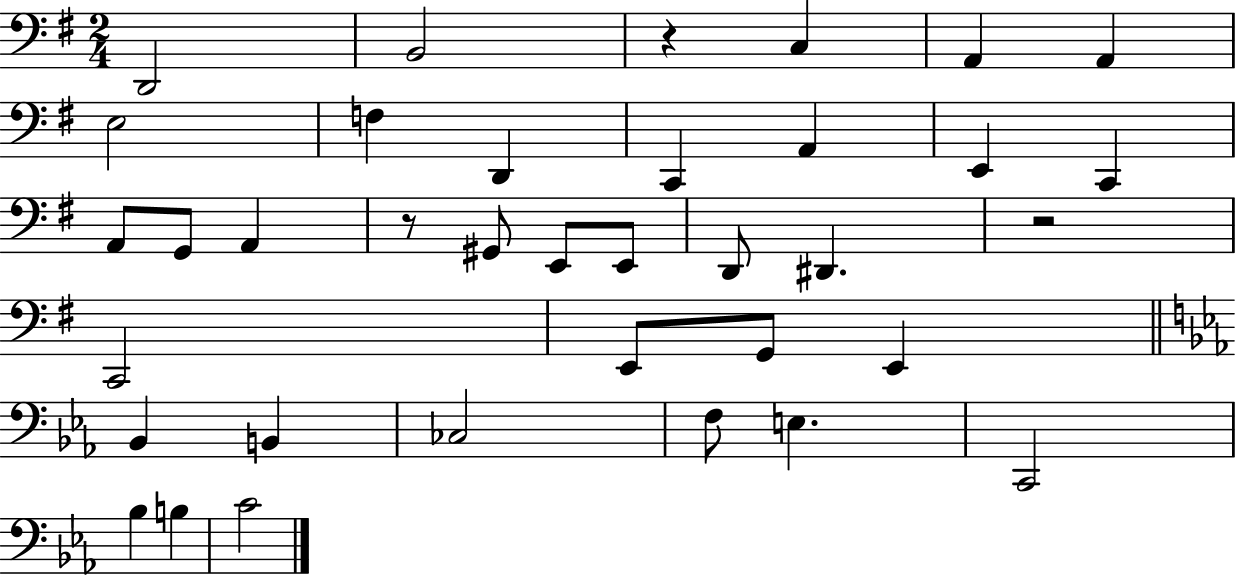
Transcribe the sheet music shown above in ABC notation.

X:1
T:
M:2/4
L:1/8
K:G clef=bass
D,,4 | B,,4 | z2 C,2 | A,,2 A,,2 |
E,4 | =F,2 D,,2 | C,,2 A,,2 | E,,2 C,,2 |
A,, G,, A,,2 | z ^G,, E,, E,, | D,, ^D,,3 | z4 |
C,,4 | E,, G,, E,,2 ||
K:Eb clef=bass
B,,2 =B,,2 | _C,4 | F, =E,3 | C,,4 |
B,2 =B,2 | C4 |]